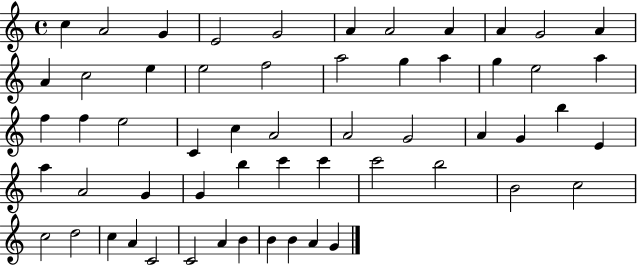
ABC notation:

X:1
T:
M:C
L:1/8
K:C
c2 A4 G2 | E4 G4 | A2 A4 A2 | A2 G4 A2 |
A2 c4 e2 | e4 f4 | a4 g2 a2 | g2 e4 a2 |
f2 f2 e4 | C2 c2 A4 | A4 G4 | A2 G2 b2 E2 |
a2 A4 G2 | G2 b2 c'2 c'2 | c'4 b4 | B4 c4 |
c4 d4 | c2 A2 C4 | C4 A2 B2 | B2 B2 A2 G2 |]